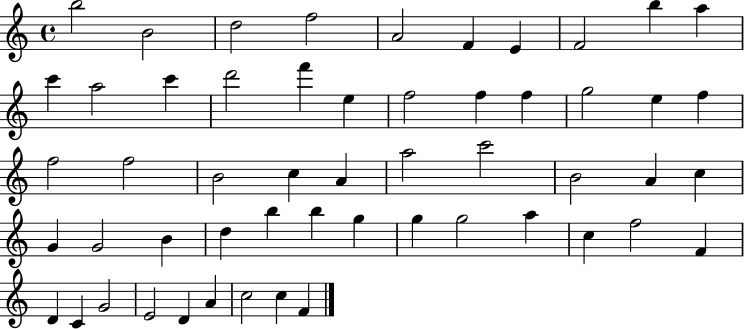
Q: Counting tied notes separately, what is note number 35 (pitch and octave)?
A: B4